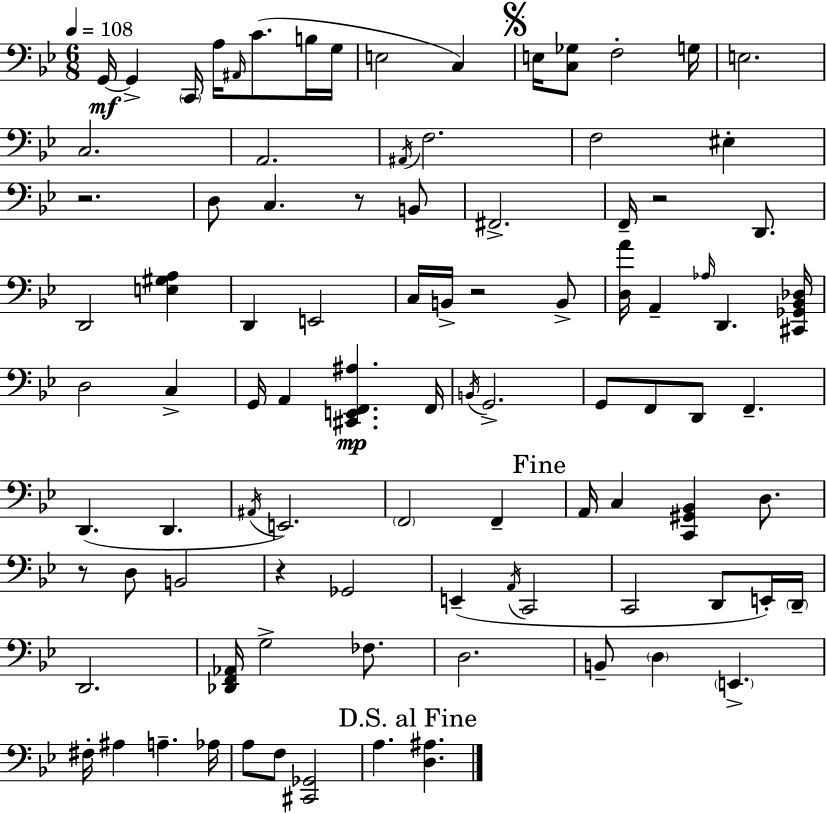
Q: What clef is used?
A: bass